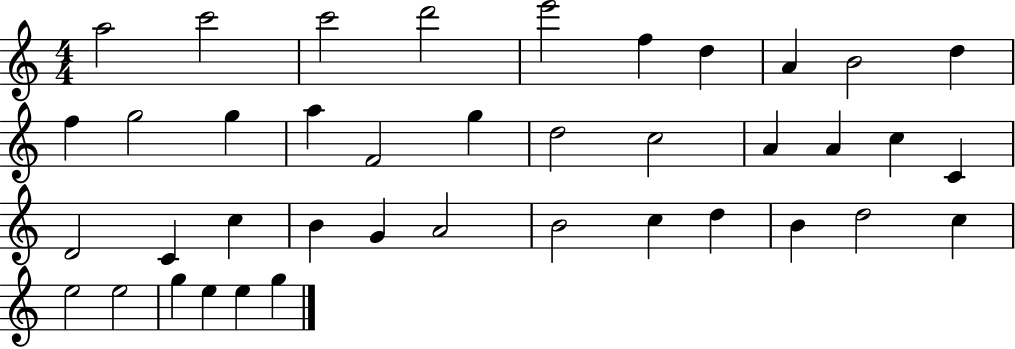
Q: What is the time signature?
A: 4/4